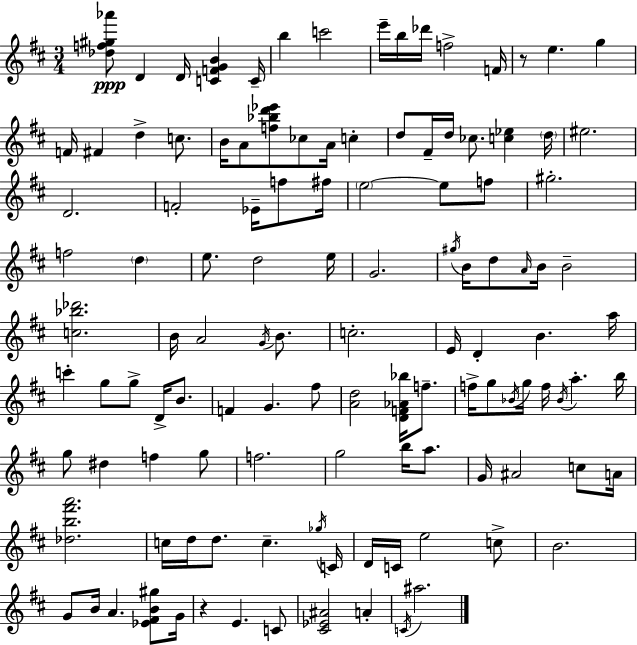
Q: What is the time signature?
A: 3/4